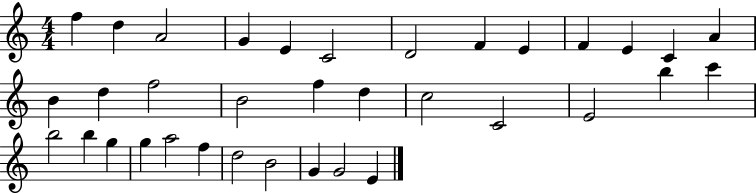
{
  \clef treble
  \numericTimeSignature
  \time 4/4
  \key c \major
  f''4 d''4 a'2 | g'4 e'4 c'2 | d'2 f'4 e'4 | f'4 e'4 c'4 a'4 | \break b'4 d''4 f''2 | b'2 f''4 d''4 | c''2 c'2 | e'2 b''4 c'''4 | \break b''2 b''4 g''4 | g''4 a''2 f''4 | d''2 b'2 | g'4 g'2 e'4 | \break \bar "|."
}